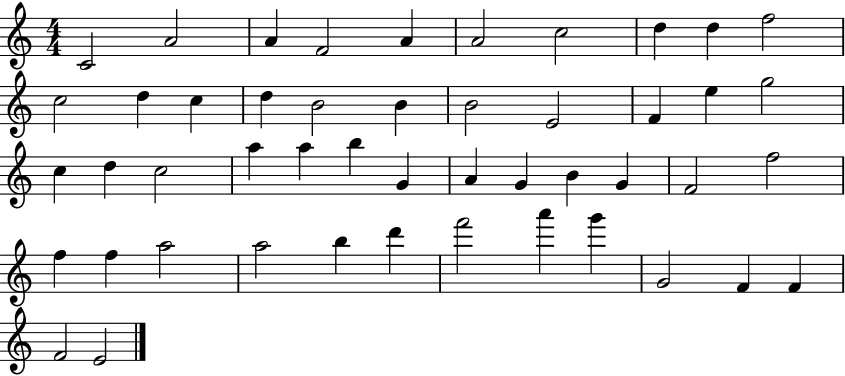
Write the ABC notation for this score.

X:1
T:
M:4/4
L:1/8
K:C
C4 A4 | A2 F4 A2 | A4 c4 | d2 d2 f4 |
c4 d2 c2 | d2 B4 B2 | B4 E4 | F2 e2 g4 |
c2 d2 c4 | a2 a2 b2 G2 | A2 G2 B2 G2 | F4 f4 |
f2 f2 a4 | a4 b2 d'2 | f'4 a'2 g'2 | G4 F2 F2 |
F4 E4 |]